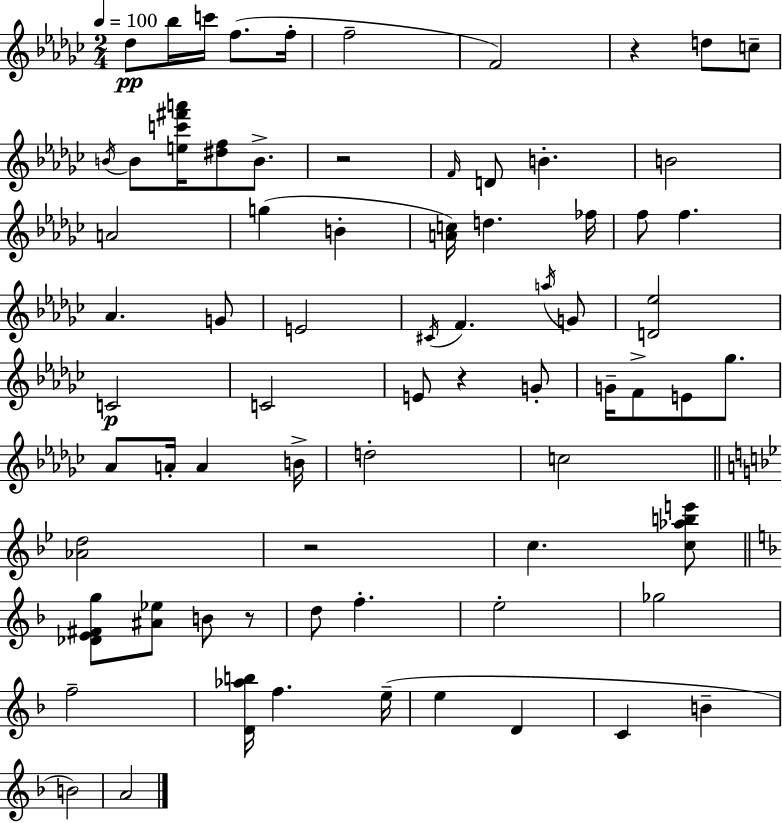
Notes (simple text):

Db5/e Bb5/s C6/s F5/e. F5/s F5/h F4/h R/q D5/e C5/e {B4/s} B4/e [E5,C6,F#6,A6]/s [D#5,F5]/e B4/e. R/h {F4/s} D4/e B4/q. B4/h A4/h G5/q B4/q [A4,C5]/s D5/q. Fb5/s F5/e F5/q. Ab4/q. G4/e E4/h {C#4/s} F4/q. {A5/s} G4/e [D4,Eb5]/h C4/h C4/h E4/e R/q G4/e G4/s F4/e E4/e Gb5/e. Ab4/e A4/s A4/q B4/s D5/h C5/h [Ab4,D5]/h R/h C5/q. [C5,Ab5,B5,E6]/e [Db4,E4,F#4,G5]/e [A#4,Eb5]/e B4/e R/e D5/e F5/q. E5/h Gb5/h F5/h [D4,Ab5,B5]/s F5/q. E5/s E5/q D4/q C4/q B4/q B4/h A4/h